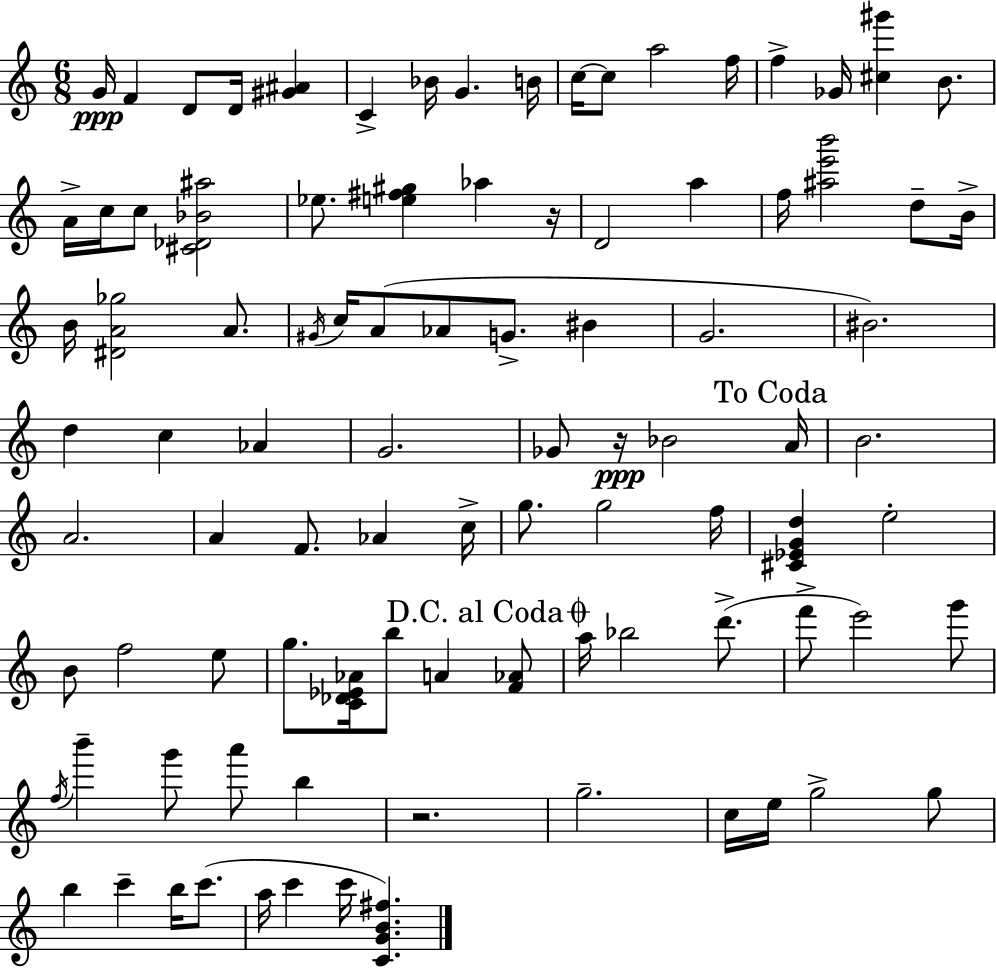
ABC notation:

X:1
T:
M:6/8
L:1/8
K:Am
!ppp!G/2 F2 D D/2 [^G^A]2 | !accent!C2 _B/2 G3 =B/2 | c/2- c a4 f/2 | !accent!f2 _G/2 [^c^g']2 B3/2 |
!accent!A/2 c/2 c [^C_D_B^a]4 | _e3/2 [=e^f^g]2 _a2 z/2 | D4 a2 | f/2 [^ae'b']4 !tenuto!d !accent!B/2 |
B/2 [^DA_g]4 A3/2 | {/^G/2} c/2 (A _A !accent!=G3/2 ^B2 | G6 | ^B6) |
d2 c2 _A2 | G6 | _G !ppp!z/2 _B4 A/2 "^To Coda"| B6 |
A6 | A2 F3/2 _A2 !accent!c/2 | g3/2 g4 f/2 | [^C_EGd]2 .=e4 |
B f4 e | g3/2 [C_D_E_A]/2 b =A2 [F_A] "^D.C. al Coda"| !coda!a/2 _b4 (!accent!d'3/2 | !accent!f' e'4) g' |
{/f/2} !tenuto!b'2 g' a' b2 | z6 | !tenuto!g6 | c/2 e/2 !accent!g4 g |
b2 !tenuto!c'2 b/2 (c'3/2 | a/2 c'2 c'/2 [CGB^f]3) |]